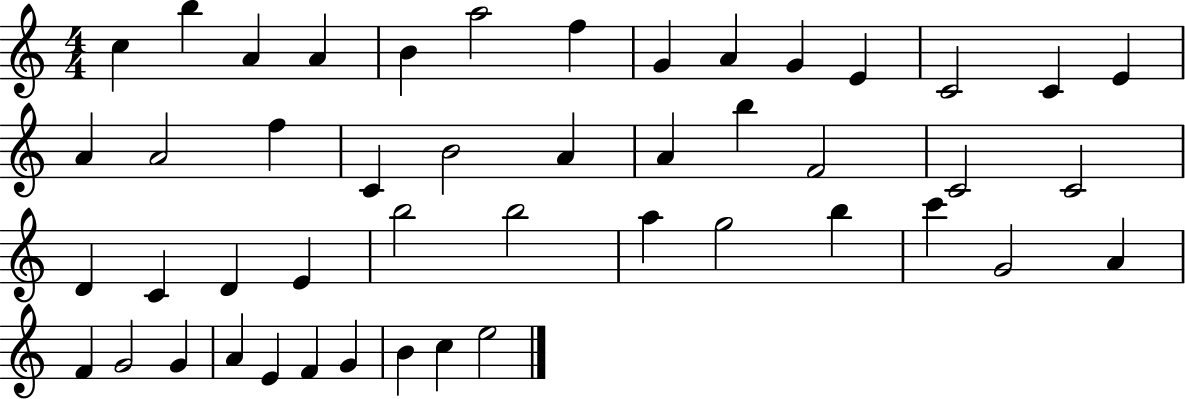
C5/q B5/q A4/q A4/q B4/q A5/h F5/q G4/q A4/q G4/q E4/q C4/h C4/q E4/q A4/q A4/h F5/q C4/q B4/h A4/q A4/q B5/q F4/h C4/h C4/h D4/q C4/q D4/q E4/q B5/h B5/h A5/q G5/h B5/q C6/q G4/h A4/q F4/q G4/h G4/q A4/q E4/q F4/q G4/q B4/q C5/q E5/h